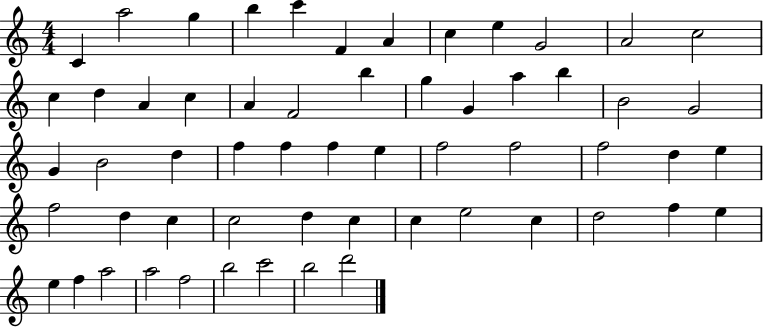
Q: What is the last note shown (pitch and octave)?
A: D6